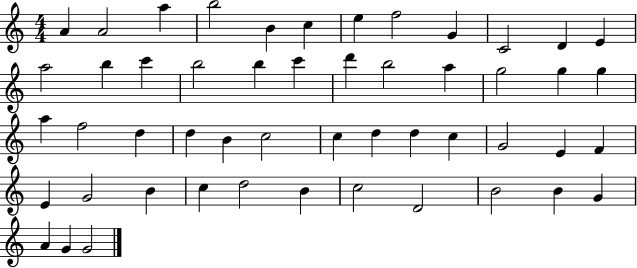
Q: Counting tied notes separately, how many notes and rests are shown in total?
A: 51